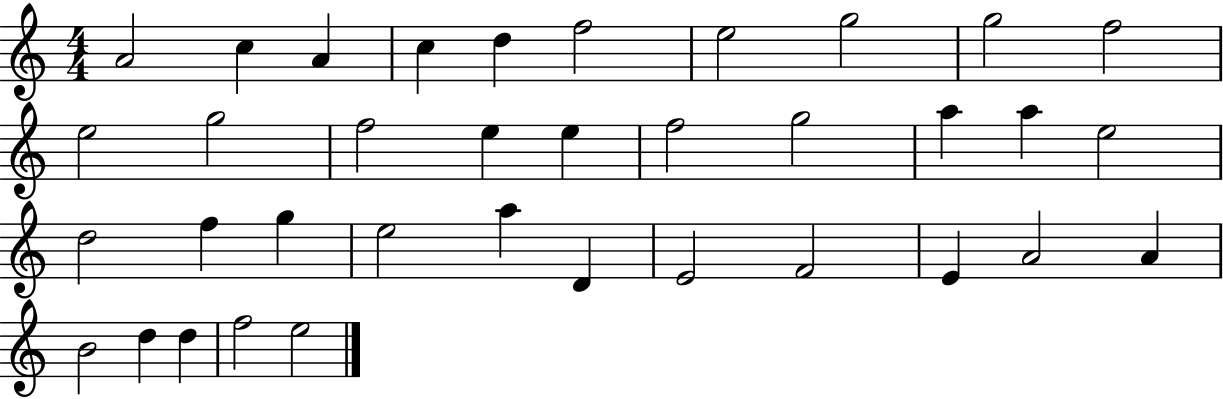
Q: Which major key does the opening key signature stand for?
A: C major